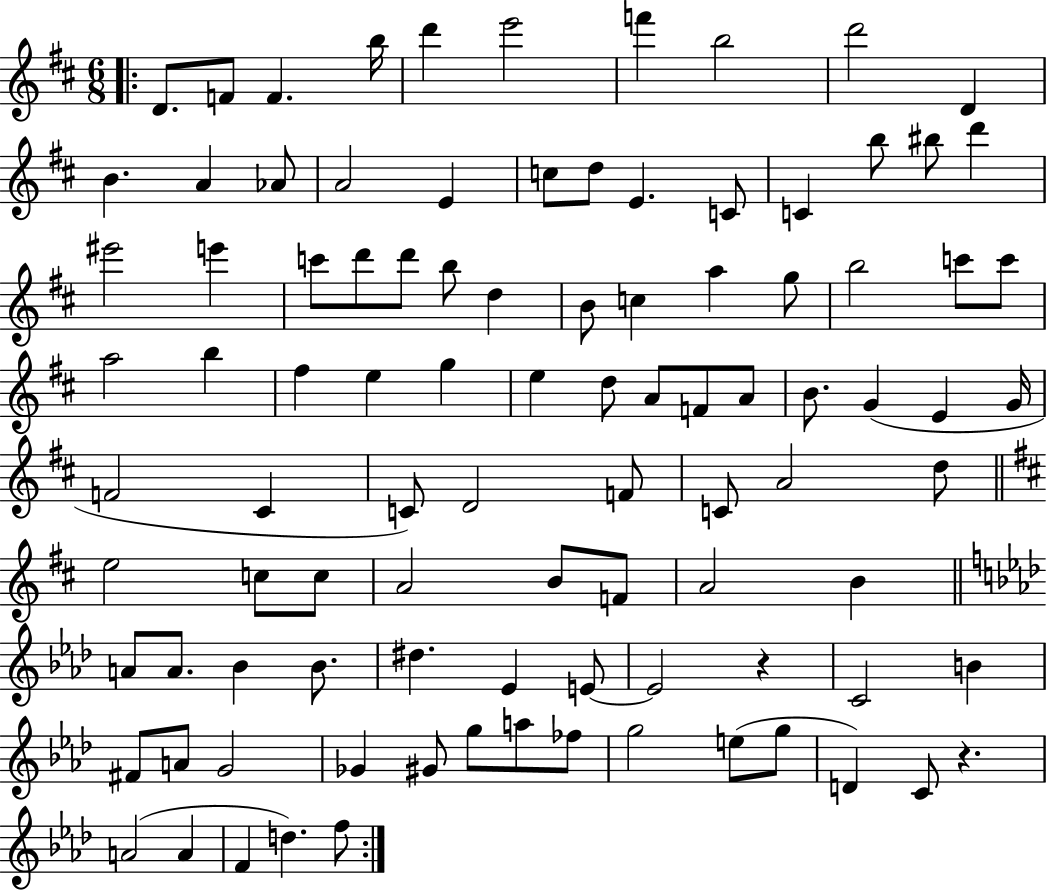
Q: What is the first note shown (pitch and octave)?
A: D4